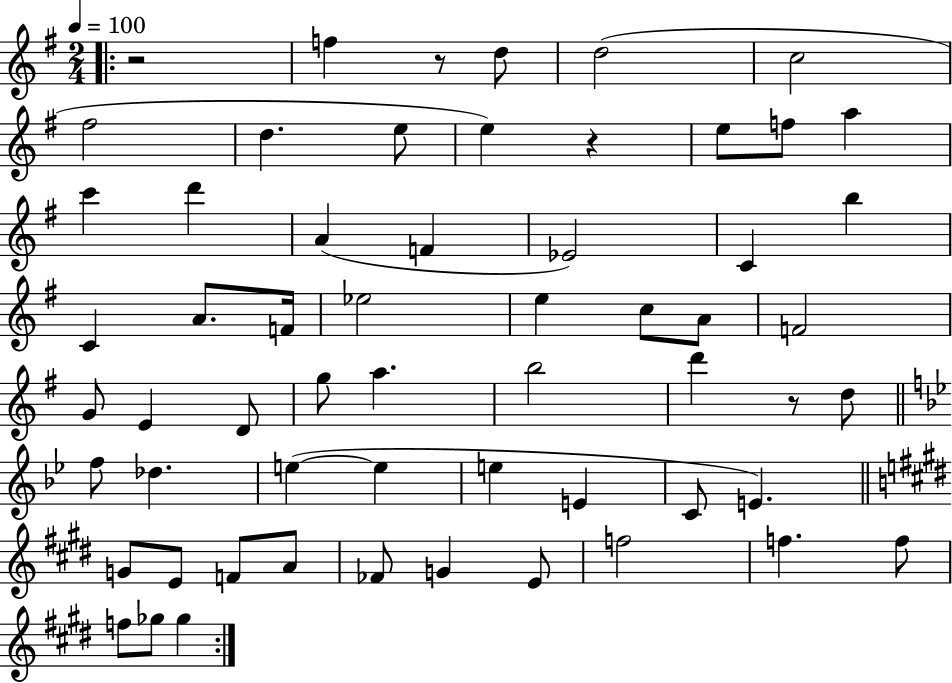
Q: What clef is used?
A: treble